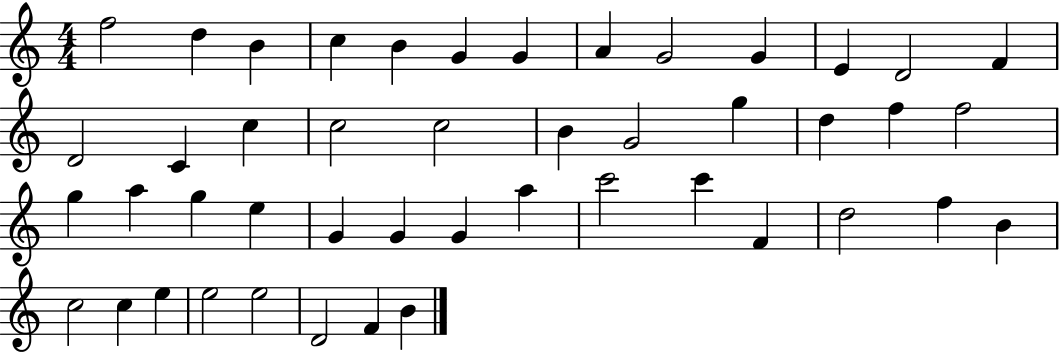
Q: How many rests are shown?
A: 0